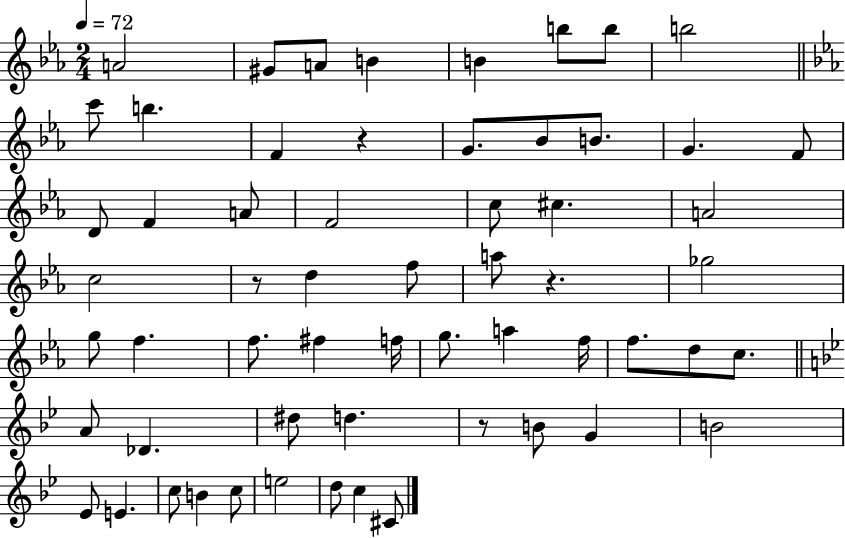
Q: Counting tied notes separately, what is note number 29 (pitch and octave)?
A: G5